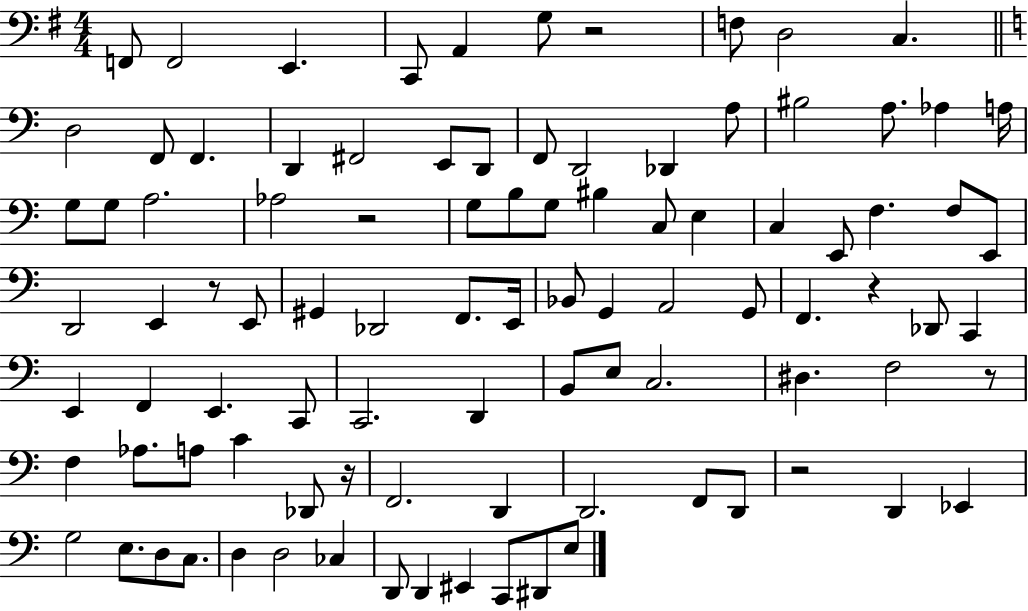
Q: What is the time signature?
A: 4/4